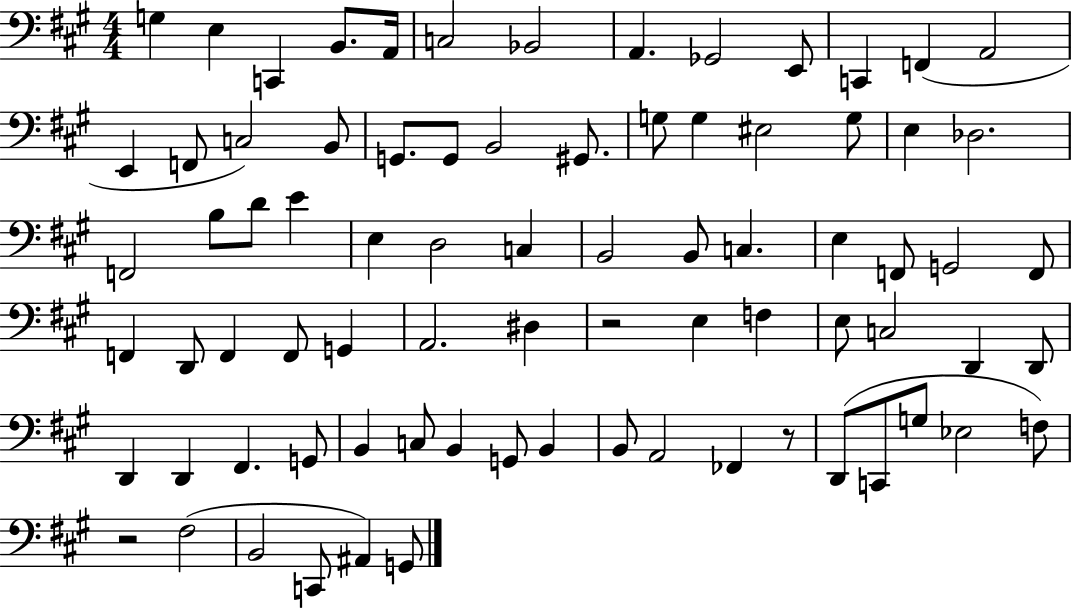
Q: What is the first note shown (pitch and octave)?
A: G3